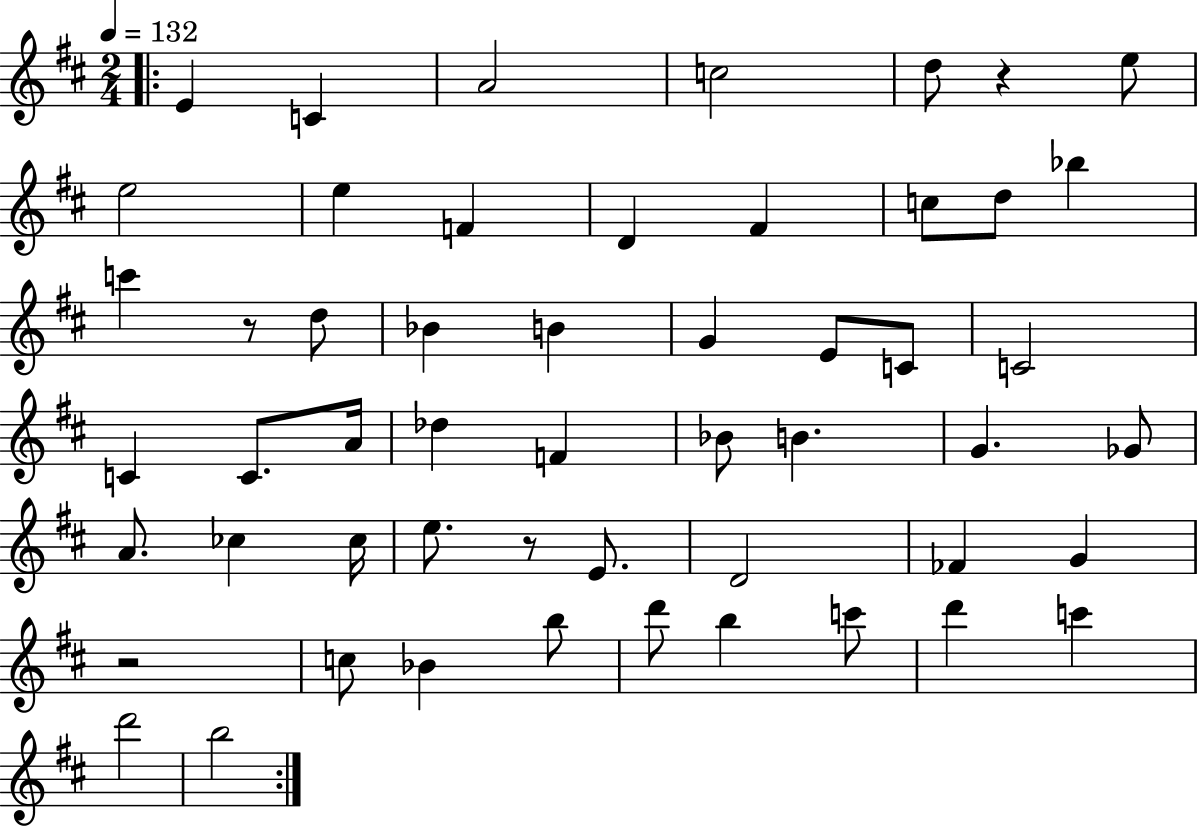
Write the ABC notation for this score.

X:1
T:
M:2/4
L:1/8
Q:1/4=132
K:D
|: E2 =C2 | A4 | =c4 | d z2 e |
e4 | e2 =F2 | D2 F2 | =c d _b2 |
=c'2 z d | _B2 =B2 | G2 E =C | =C4 |
=C2 =C3/2 A/2 | _d2 =F2 | _B =B3 | G3 _G |
A3/2 _c2 _c/2 | e3/2 z E3/2 | D4 | _F2 G2 |
z4 | =c _B2 =b | d' b2 =c' | d'2 =c'2 |
d'4 | b4 :|